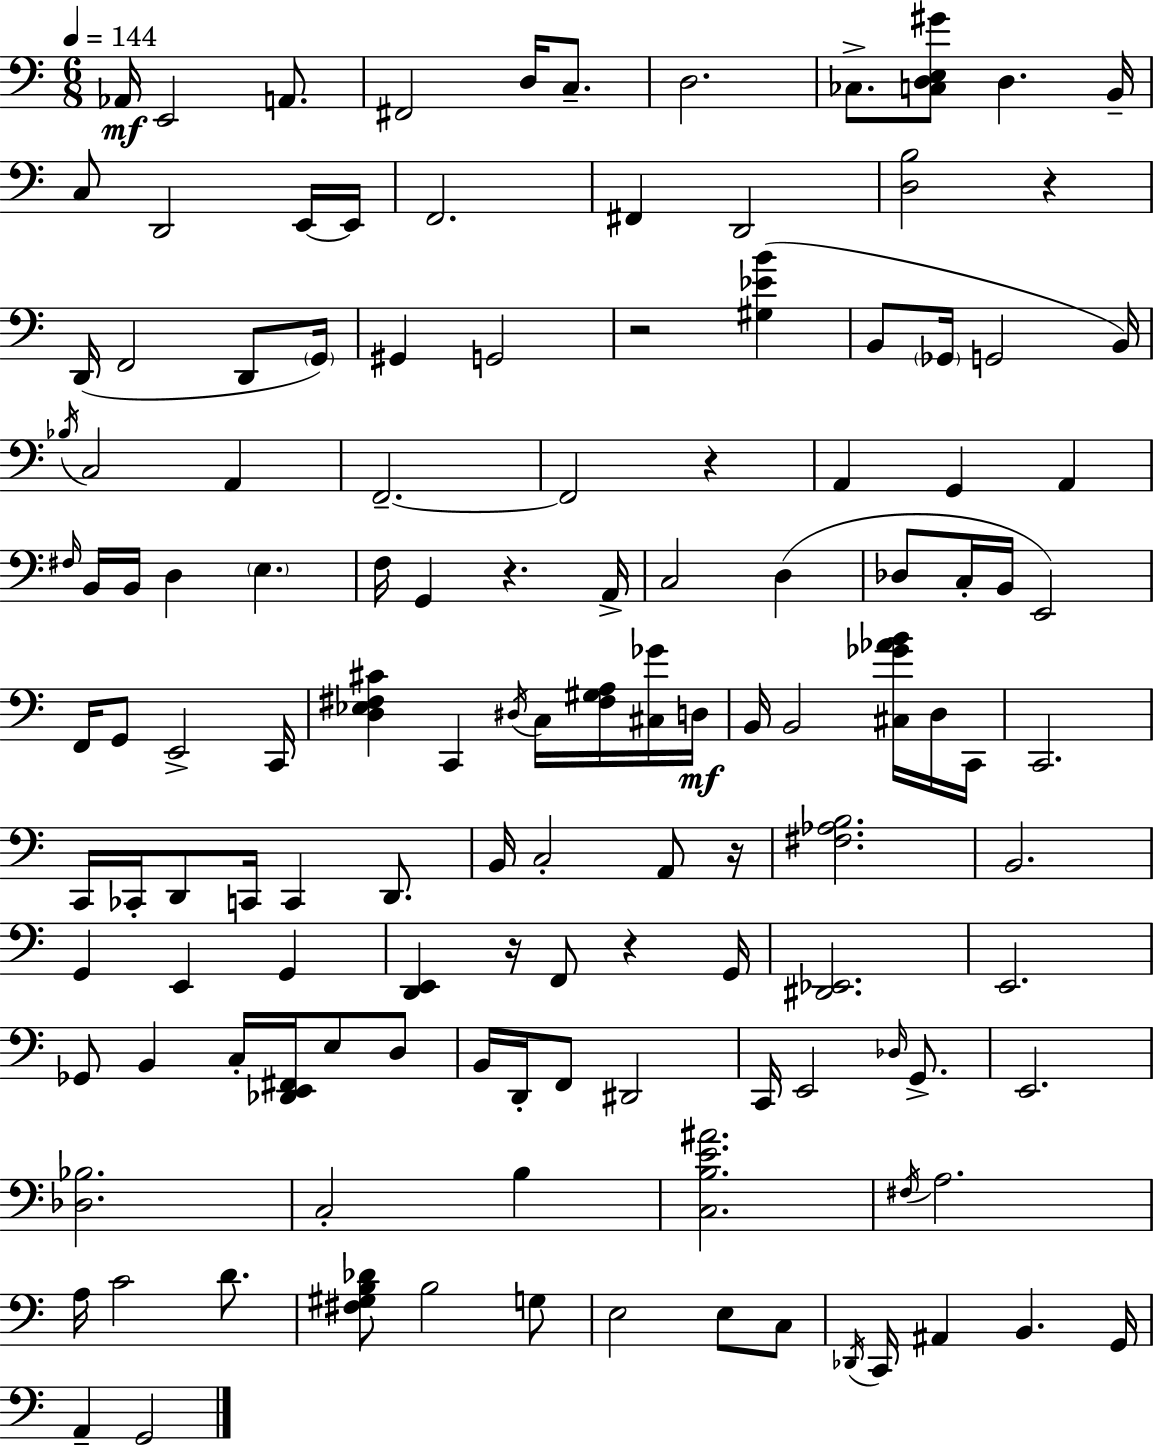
Ab2/s E2/h A2/e. F#2/h D3/s C3/e. D3/h. Cb3/e. [C3,D3,E3,G#4]/e D3/q. B2/s C3/e D2/h E2/s E2/s F2/h. F#2/q D2/h [D3,B3]/h R/q D2/s F2/h D2/e G2/s G#2/q G2/h R/h [G#3,Eb4,B4]/q B2/e Gb2/s G2/h B2/s {Bb3/s} C3/h A2/q F2/h. F2/h R/q A2/q G2/q A2/q {F#3/s} B2/s B2/s D3/q E3/q. F3/s G2/q R/q. A2/s C3/h D3/q Db3/e C3/s B2/s E2/h F2/s G2/e E2/h C2/s [D3,Eb3,F#3,C#4]/q C2/q {D#3/s} C3/s [F#3,G#3,A3]/s [C#3,Gb4]/s D3/s B2/s B2/h [C#3,Gb4,Ab4,B4]/s D3/s C2/s C2/h. C2/s Cb2/s D2/e C2/s C2/q D2/e. B2/s C3/h A2/e R/s [F#3,Ab3,B3]/h. B2/h. G2/q E2/q G2/q [D2,E2]/q R/s F2/e R/q G2/s [D#2,Eb2]/h. E2/h. Gb2/e B2/q C3/s [Db2,E2,F#2]/s E3/e D3/e B2/s D2/s F2/e D#2/h C2/s E2/h {Db3/s} G2/e. E2/h. [Db3,Bb3]/h. C3/h B3/q [C3,B3,E4,A#4]/h. {F#3/s} A3/h. A3/s C4/h D4/e. [F#3,G#3,B3,Db4]/e B3/h G3/e E3/h E3/e C3/e {Db2/s} C2/s A#2/q B2/q. G2/s A2/q G2/h